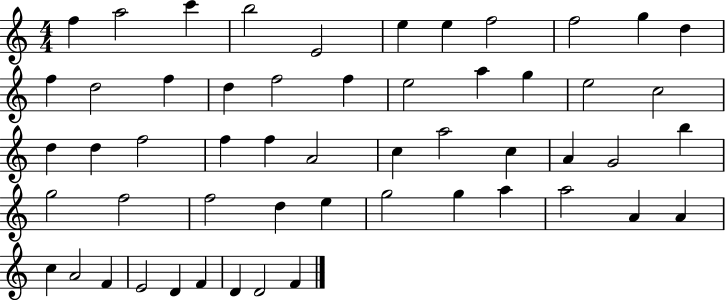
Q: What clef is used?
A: treble